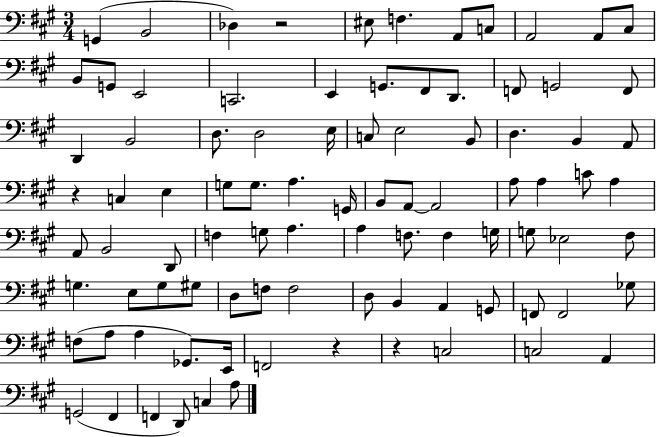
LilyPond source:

{
  \clef bass
  \numericTimeSignature
  \time 3/4
  \key a \major
  g,4( b,2 | des4) r2 | eis8 f4. a,8 c8 | a,2 a,8 cis8 | \break b,8 g,8 e,2 | c,2. | e,4 g,8. fis,8 d,8. | f,8 g,2 f,8 | \break d,4 b,2 | d8. d2 e16 | c8 e2 b,8 | d4. b,4 a,8 | \break r4 c4 e4 | g8 g8. a4. g,16 | b,8 a,8~ a,2 | a8 a4 c'8 a4 | \break a,8 b,2 d,8 | f4 g8 a4. | a4 f8. f4 g16 | g8 ees2 fis8 | \break g4. e8 g8 gis8 | d8 f8 f2 | d8 b,4 a,4 g,8 | f,8 f,2 ges8 | \break f8( a8 a4 ges,8.) e,16 | f,2 r4 | r4 c2 | c2 a,4 | \break g,2( fis,4 | f,4 d,8) c4 a8 | \bar "|."
}